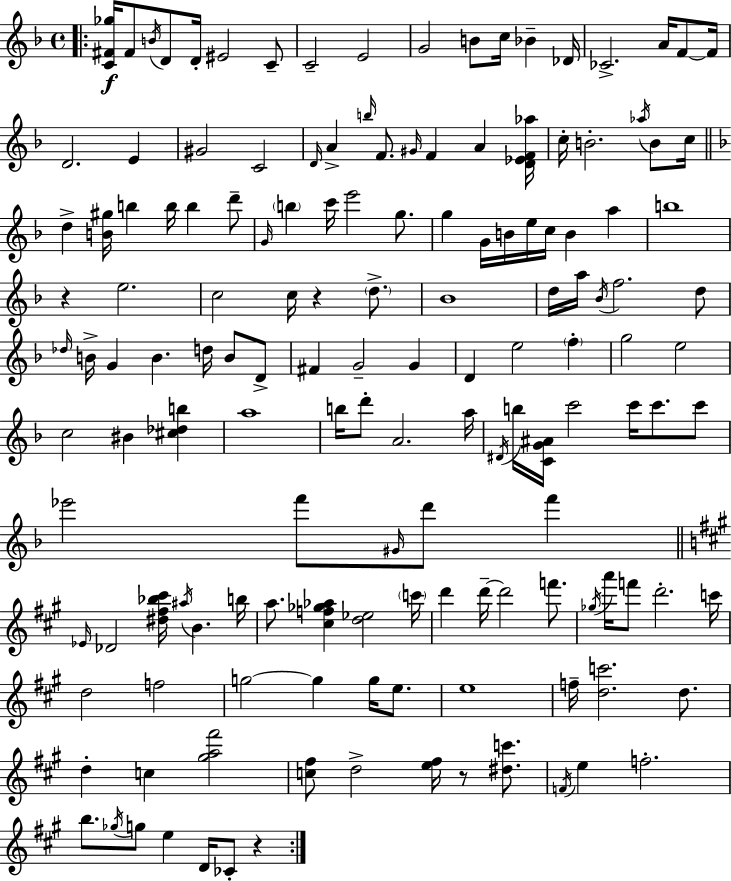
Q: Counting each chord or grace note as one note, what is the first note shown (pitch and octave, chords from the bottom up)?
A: [C4,F#4,Gb5]